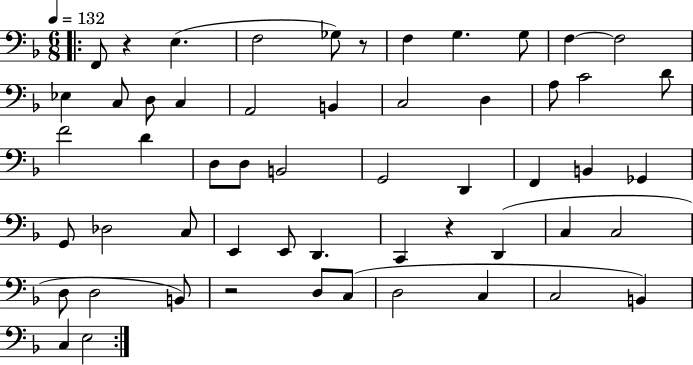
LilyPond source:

{
  \clef bass
  \numericTimeSignature
  \time 6/8
  \key f \major
  \tempo 4 = 132
  \repeat volta 2 { \bar ".|:" f,8 r4 e4.( | f2 ges8) r8 | f4 g4. g8 | f4~ f2 | \break ees4 c8 d8 c4 | a,2 b,4 | c2 d4 | a8 c'2 d'8 | \break f'2 d'4 | d8 d8 b,2 | g,2 d,4 | f,4 b,4 ges,4 | \break g,8 des2 c8 | e,4 e,8 d,4. | c,4 r4 d,4( | c4 c2 | \break d8 d2 b,8) | r2 d8 c8( | d2 c4 | c2 b,4) | \break c4 e2 | }
}